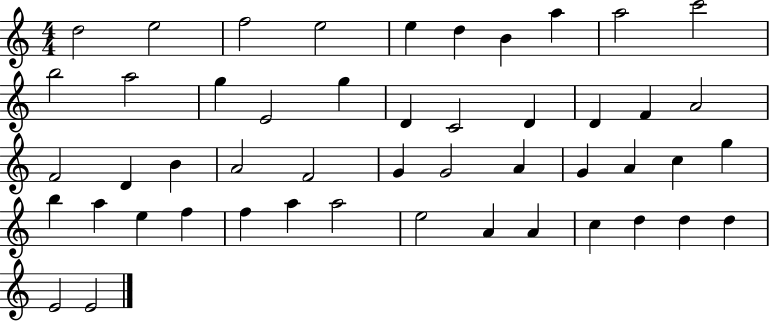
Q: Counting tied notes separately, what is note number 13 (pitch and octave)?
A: G5